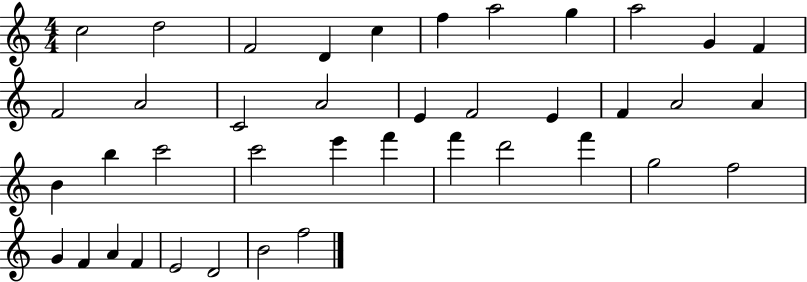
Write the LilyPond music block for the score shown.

{
  \clef treble
  \numericTimeSignature
  \time 4/4
  \key c \major
  c''2 d''2 | f'2 d'4 c''4 | f''4 a''2 g''4 | a''2 g'4 f'4 | \break f'2 a'2 | c'2 a'2 | e'4 f'2 e'4 | f'4 a'2 a'4 | \break b'4 b''4 c'''2 | c'''2 e'''4 f'''4 | f'''4 d'''2 f'''4 | g''2 f''2 | \break g'4 f'4 a'4 f'4 | e'2 d'2 | b'2 f''2 | \bar "|."
}